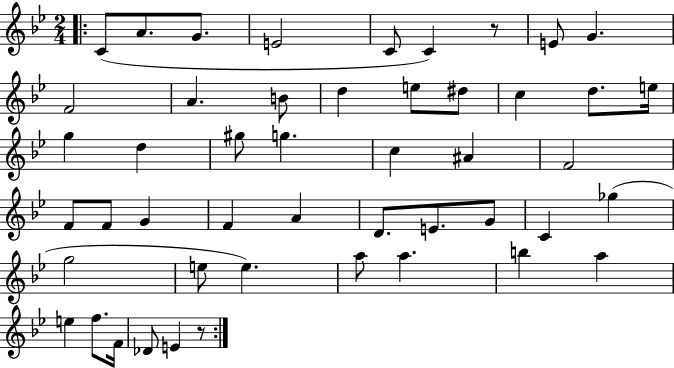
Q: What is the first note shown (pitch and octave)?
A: C4